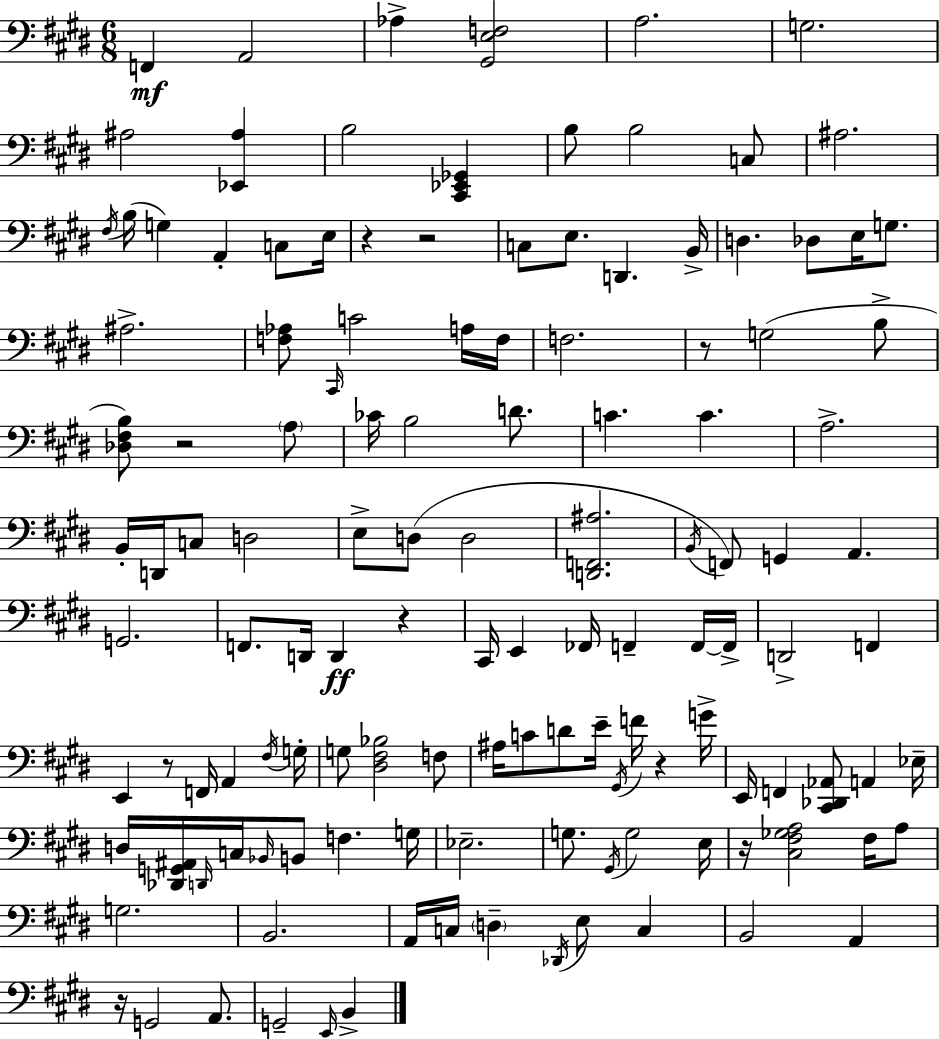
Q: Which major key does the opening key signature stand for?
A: E major